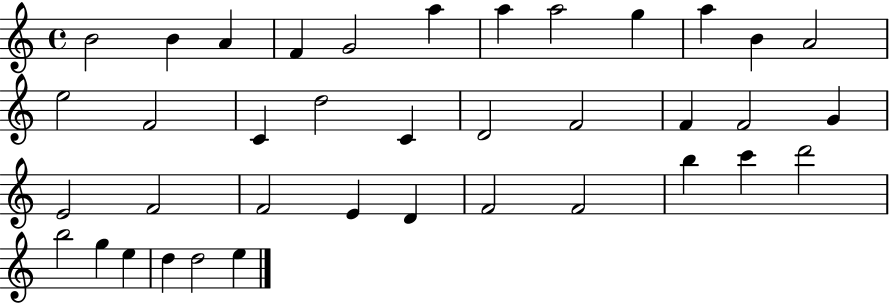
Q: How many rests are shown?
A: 0